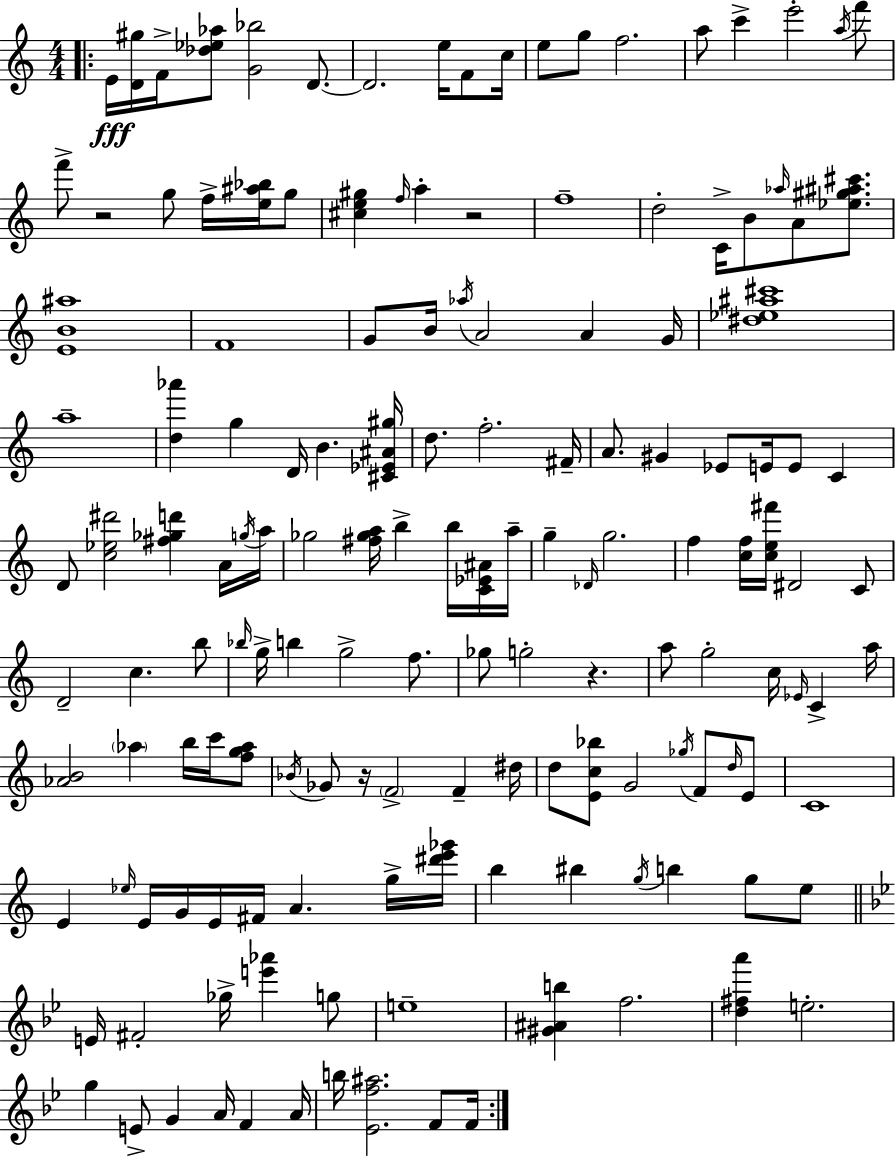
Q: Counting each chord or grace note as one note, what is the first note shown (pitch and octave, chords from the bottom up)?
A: E4